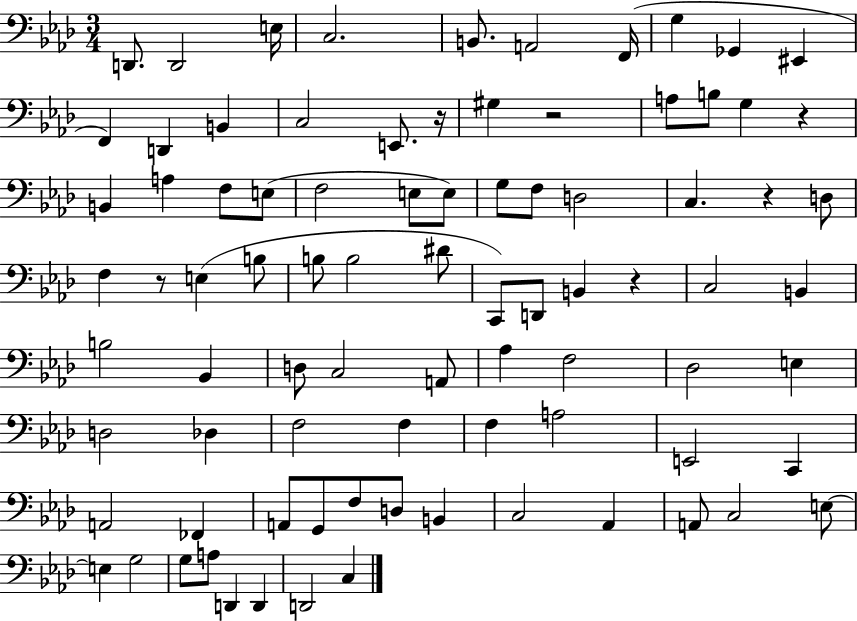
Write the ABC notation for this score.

X:1
T:
M:3/4
L:1/8
K:Ab clef=bass
=D,,3/2 =D,,4 =E,/2 | C,6 | =B,,3/2 =A,,4 (F,,/2 | G,2 _G,,2 ^E,,2 |
F,,2) =D,,2 =B,,2 | C,4 =E,,3/2 z/2 | ^G,2 z4 | =A, =B, G,2 z2 |
=B,,2 =A,2 F, (=E, | F,4 =E, =E,) | G, F, =D,4 | C,3 z2 =D, |
F,2 z (=E,2 =B, | =B, =B,4 ^D | C,,) =D,, =B,,2 z2 | C,4 =B,,2 |
=B,4 _B,,2 | =D, C,4 =A,, | A,2 F,4 | D,4 =E,2 |
=D,4 _D,2 | F,4 F,2 | F,2 =A,4 | =E,,4 C,,2 |
=A,,4 _F,,2 | =A,, G,, F, =D, =B,,2 | C,4 A,,2 | =A,, C,4 =E,- |
=E,2 G,4 | G, =A, =D,,2 =D,,2 | =D,,4 C,2 |]